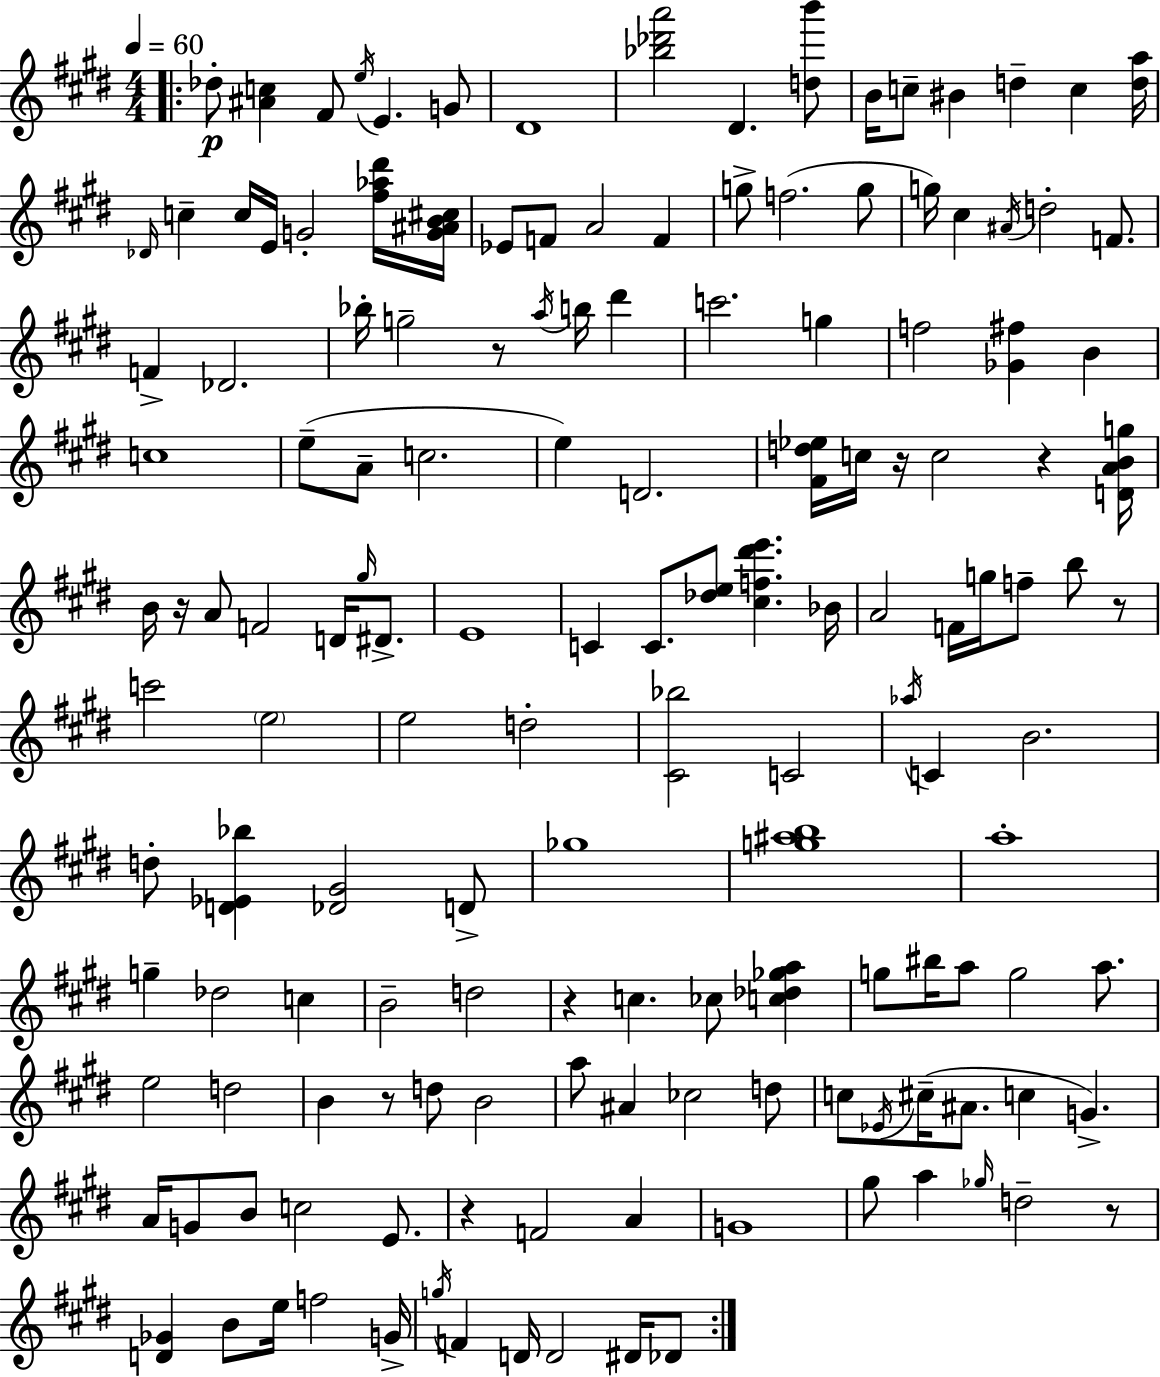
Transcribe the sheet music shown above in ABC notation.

X:1
T:
M:4/4
L:1/8
Q:1/4=60
K:E
|: !p!._d [^A=c]2 F {/e/2} E3 =G | D8 | [_b_d'a']4 ^D3 [=d=b'] | B/2 !tenuto!=c ^B2 !tenuto!=d2 =c2 [=da]/2 |
{_D/2} !tenuto!=c2 =c/2 E/2 .=G4 [f_a^d']/2 [=G^AB^c]/2 | _E =F A4 =F2 | !accent!=g (=f6 =g | =g/2) c2 {/^A/2} .=d4 =F3/2 |
!accent!=F2 _D6 | ._b/2 !tenuto!=g4 z {/a/2} =b/2 d'2 | =c'6 =g2 | =f4 [_G^f]2 B2 |
=c8 | (!tenuto!e !tenuto!A =c6 | e2) =D6 | [F=d_e]/2 =c/2 z/2 =c4 z2 [=DAB=g]/2 |
B/2 z/2 A =F4 =D/2 {g/2} !accent!^D3/2 | E8 | =C2 =C3/2 [_de] [^c=f^d'e']3 _B/2 | A4 =F/2 =g/2 !tenuto!=f b z |
=c'4 e4 | e4 .=d4 | [C_b]4 =C4 | {/_a/2} =C2 B6 |
.=d [=D_E_b]2 [_DG]4 !accent!=D | _g8 | [=g^ab]8 | .a8 |
!tenuto!=g2 _d4 =c2 | !tenuto!B4 =d4 | z2 =c3 _c [=c_d_ga]2 | =g ^b/2 a =g4 a3/2 |
e4 =d4 | B2 z =d B4 | a ^A2 _c4 =d | =c {/_E/2} (!tenuto!^c/2 ^A3/2 =c2 !accent!=G3) |
A/2 =G B =c4 E3/2 | z2 =F4 A2 | =G8 | g a2 {_g/2} !tenuto!=d4 z |
[=D_G]2 B e/2 =f4 !accent!=G/2 | {/=g/2} =F2 =D/2 =D4 ^D/2 _D :|